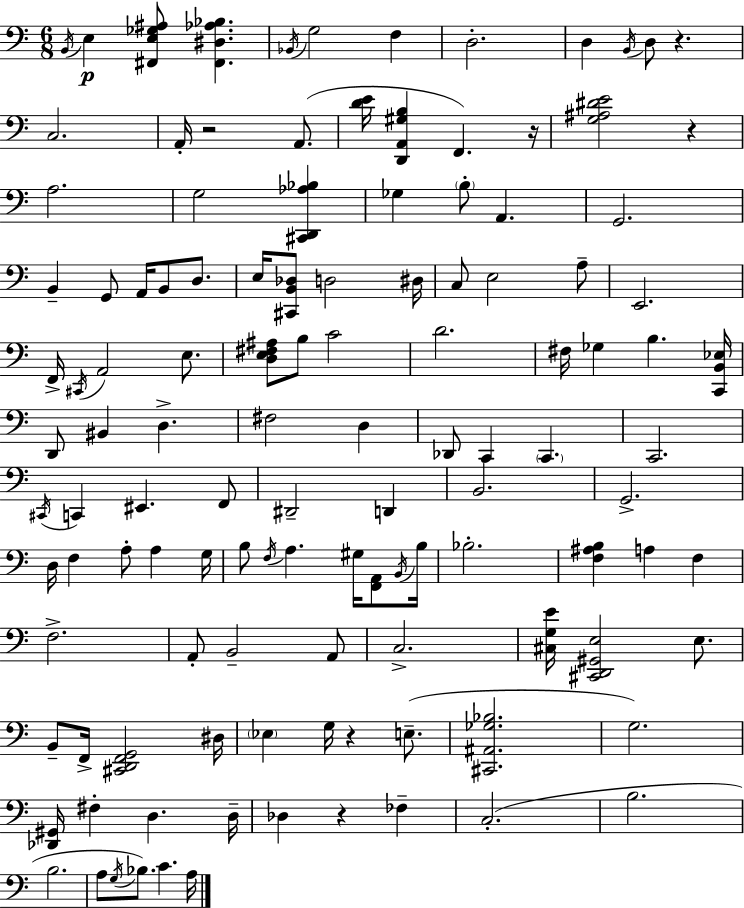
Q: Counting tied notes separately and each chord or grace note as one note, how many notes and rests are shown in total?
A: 120